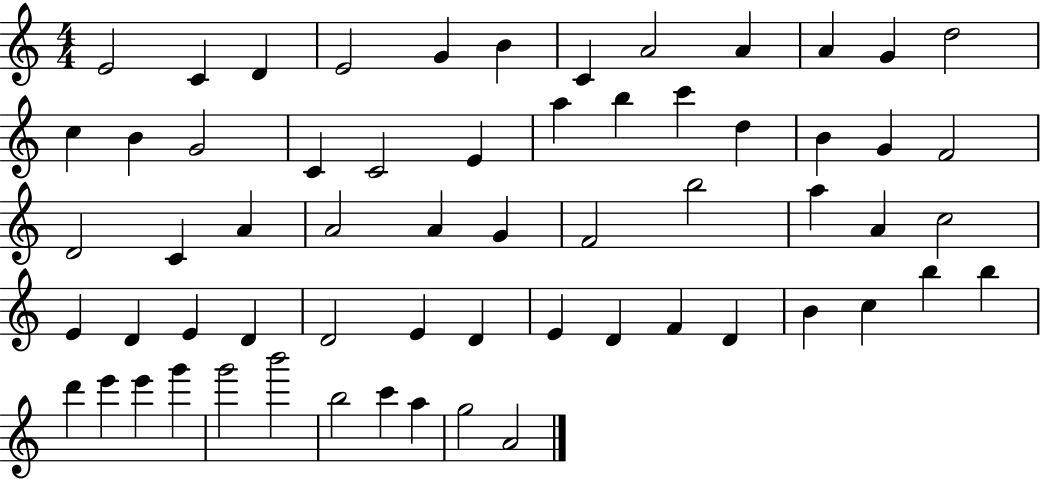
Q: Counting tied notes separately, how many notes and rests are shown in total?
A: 62